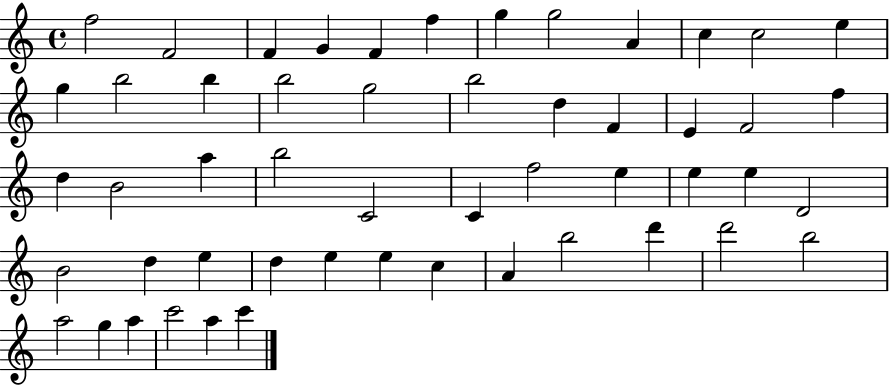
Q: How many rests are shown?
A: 0